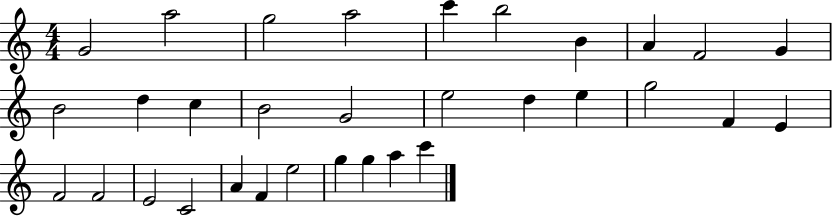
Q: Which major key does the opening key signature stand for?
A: C major